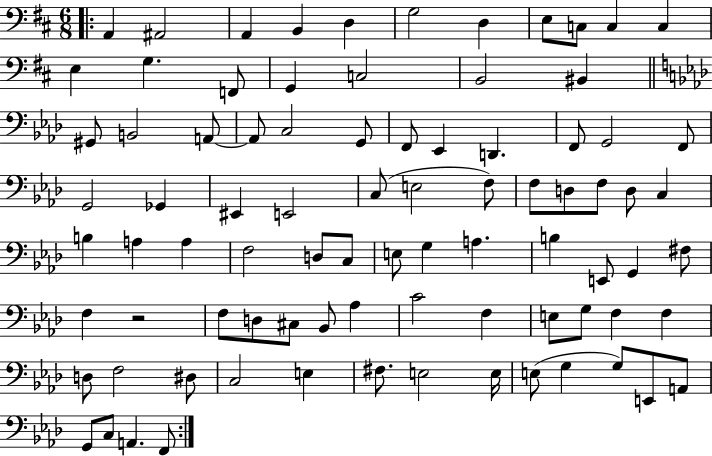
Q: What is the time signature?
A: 6/8